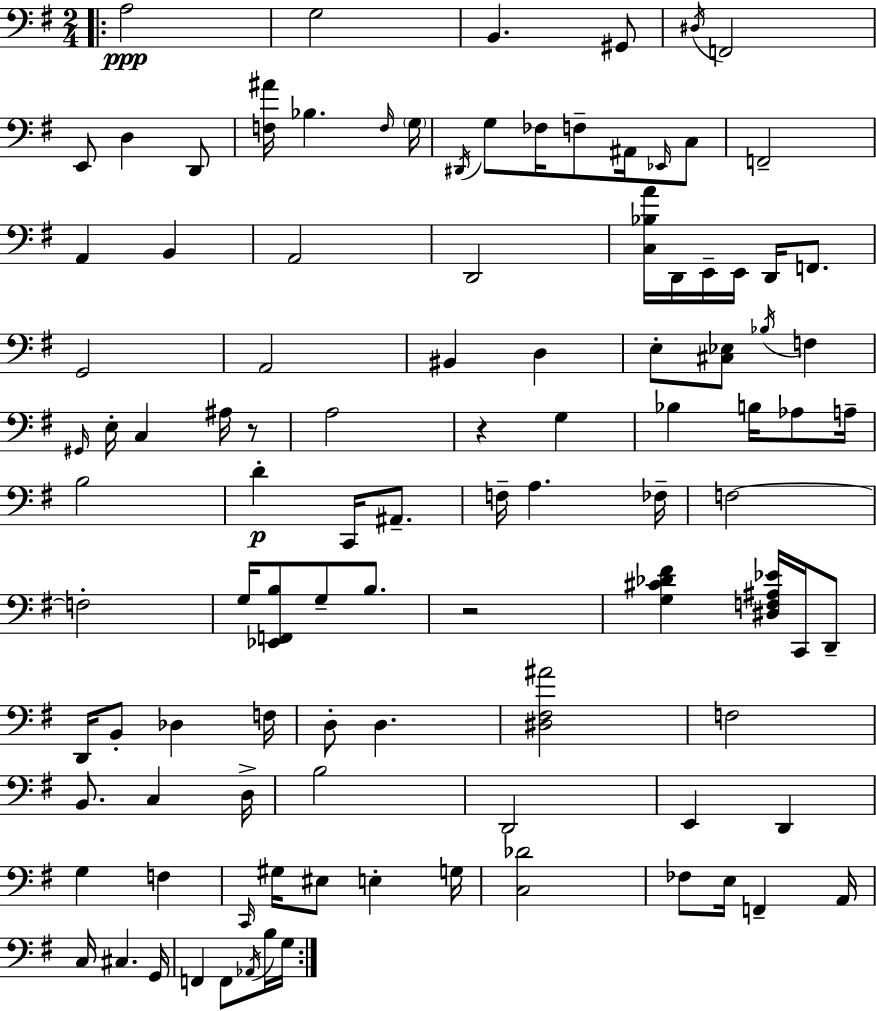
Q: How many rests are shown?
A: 3